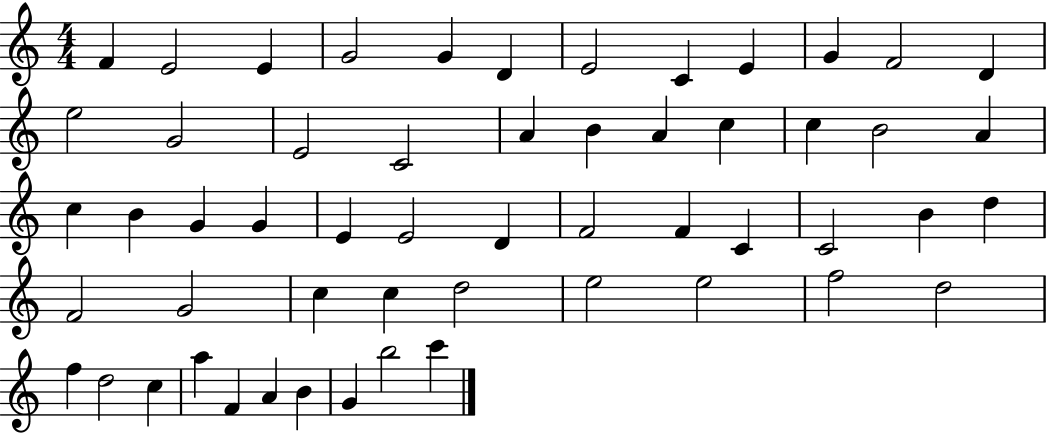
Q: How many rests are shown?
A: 0